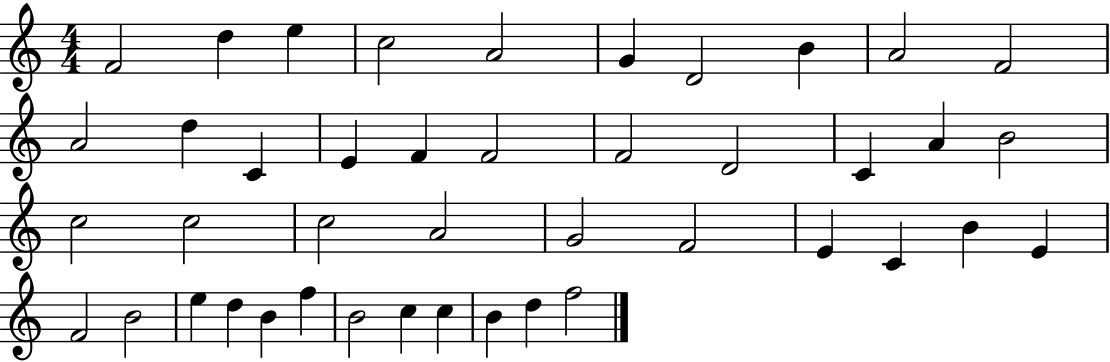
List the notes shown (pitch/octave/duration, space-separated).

F4/h D5/q E5/q C5/h A4/h G4/q D4/h B4/q A4/h F4/h A4/h D5/q C4/q E4/q F4/q F4/h F4/h D4/h C4/q A4/q B4/h C5/h C5/h C5/h A4/h G4/h F4/h E4/q C4/q B4/q E4/q F4/h B4/h E5/q D5/q B4/q F5/q B4/h C5/q C5/q B4/q D5/q F5/h